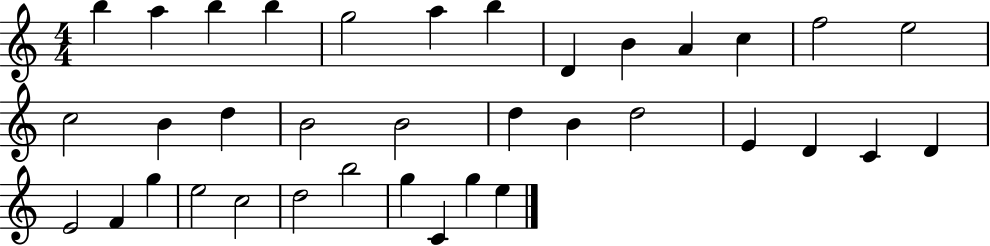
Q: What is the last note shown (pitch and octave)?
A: E5